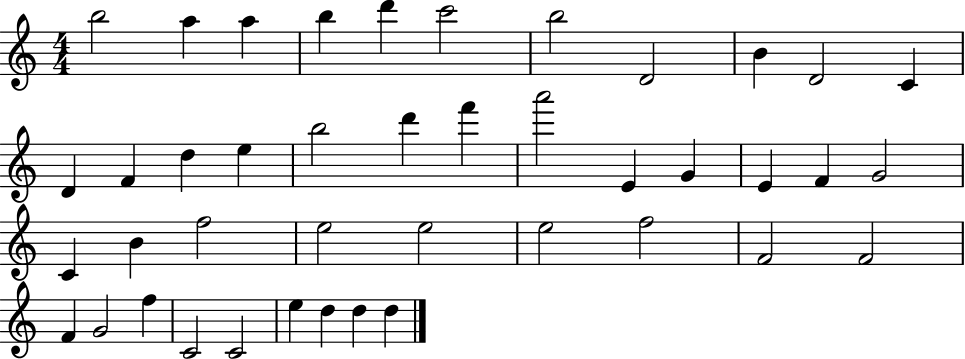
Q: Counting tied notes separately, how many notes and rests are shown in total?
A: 42